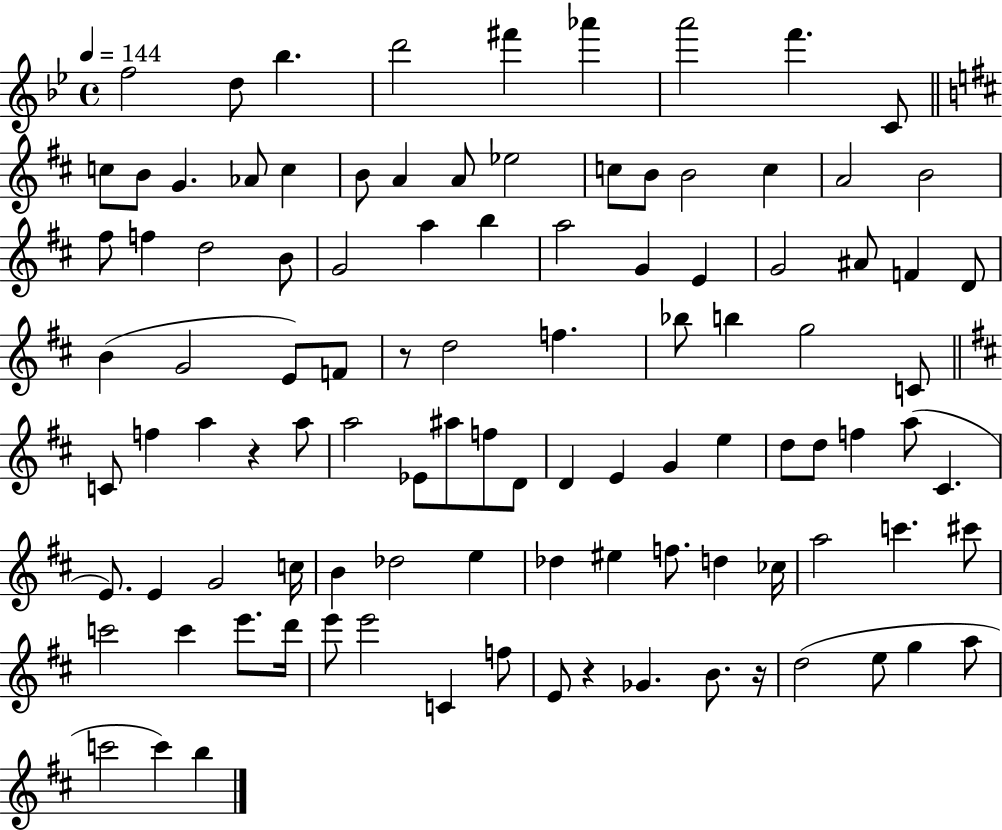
X:1
T:
M:C
L:1/8
Q:1/4=144
K:Bb
f4 d b3 | d'4 ^f'2 _a'2 | a'4 f'3 C ||
K:Bm
=c B G3 _A =c2 | B A2 A _e4 | =c B B4 =c2 | A4 B4 |
f =f2 d4 B | G4 a2 b2 | a4 G2 E2 | G4 ^A =F2 D |
(B2 G4 E) =F | z d4 =f3 | _b =b2 g4 =C ||
K:D
=C =f2 a2 z2 a | a4 _E ^a =f D | D2 E2 G2 e2 | d d =f2 (a C3 |
E3/2) E2 G4 =c/2 | B2 _d4 e2 | _d2 ^e2 =f3/2 =d2 _c/2 | a4 =c'3 ^c' |
=c'4 =c'2 e'3/2 d'/2 | e' e'4 =C2 =f | E z2 _G3 B3/2 z/2 | (d4 e g2 a |
=c'4 =c'2) b2 |]